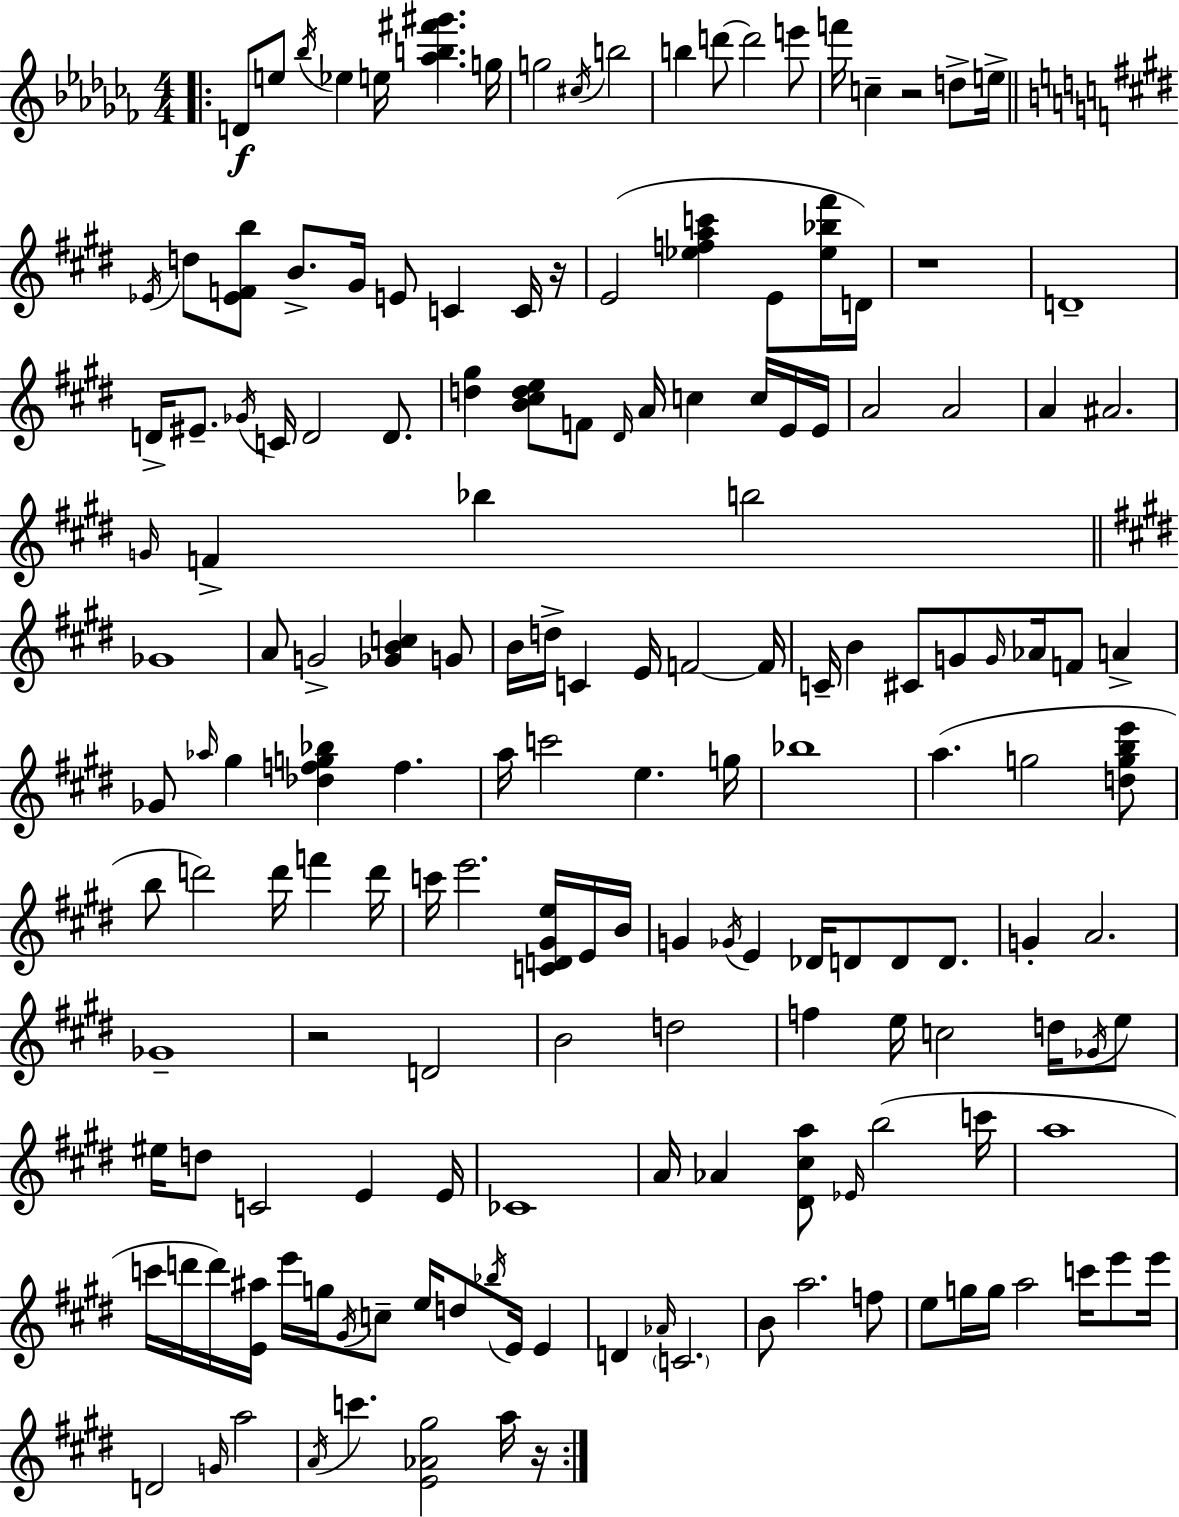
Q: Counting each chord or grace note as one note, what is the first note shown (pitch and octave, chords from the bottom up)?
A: D4